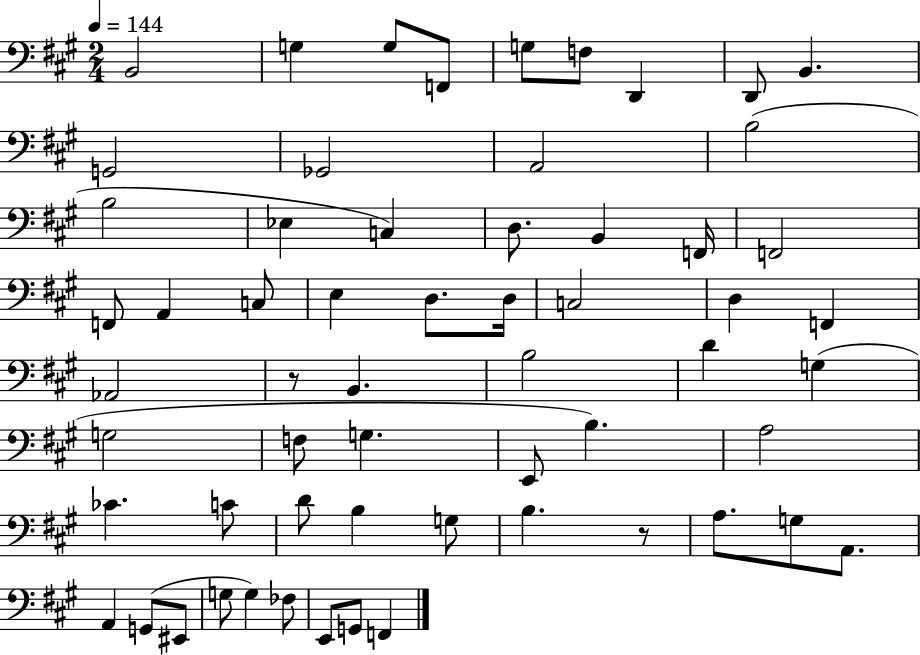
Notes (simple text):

B2/h G3/q G3/e F2/e G3/e F3/e D2/q D2/e B2/q. G2/h Gb2/h A2/h B3/h B3/h Eb3/q C3/q D3/e. B2/q F2/s F2/h F2/e A2/q C3/e E3/q D3/e. D3/s C3/h D3/q F2/q Ab2/h R/e B2/q. B3/h D4/q G3/q G3/h F3/e G3/q. E2/e B3/q. A3/h Cb4/q. C4/e D4/e B3/q G3/e B3/q. R/e A3/e. G3/e A2/e. A2/q G2/e E#2/e G3/e G3/q Fb3/e E2/e G2/e F2/q